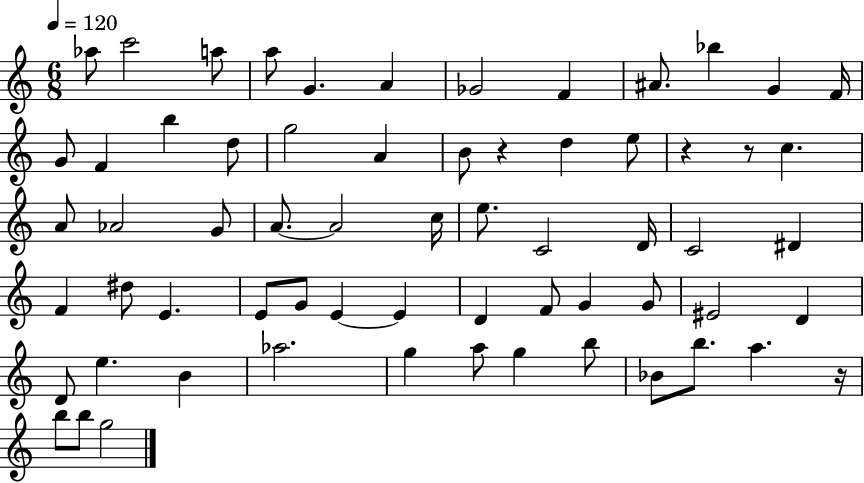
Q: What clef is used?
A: treble